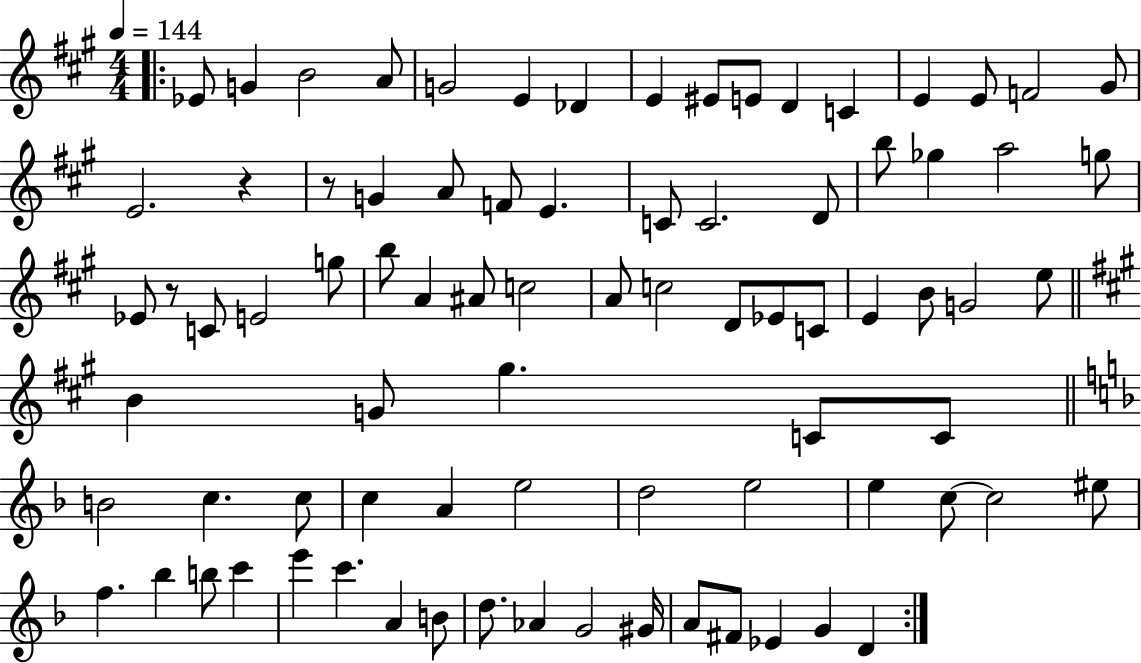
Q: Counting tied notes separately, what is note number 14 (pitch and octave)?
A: E4